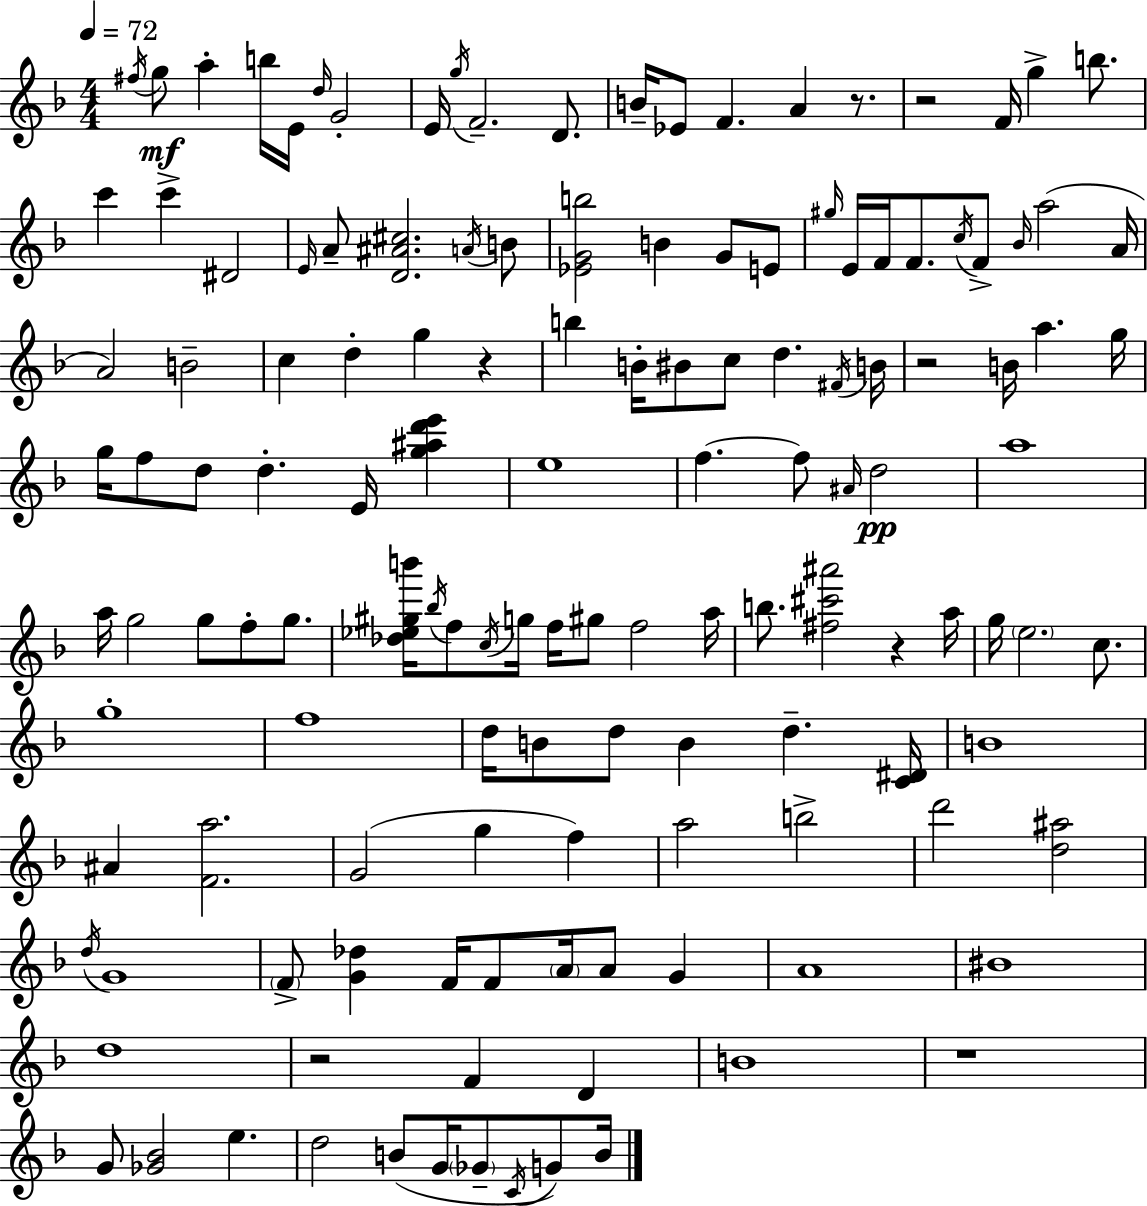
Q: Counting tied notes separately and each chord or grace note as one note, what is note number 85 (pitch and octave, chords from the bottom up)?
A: E5